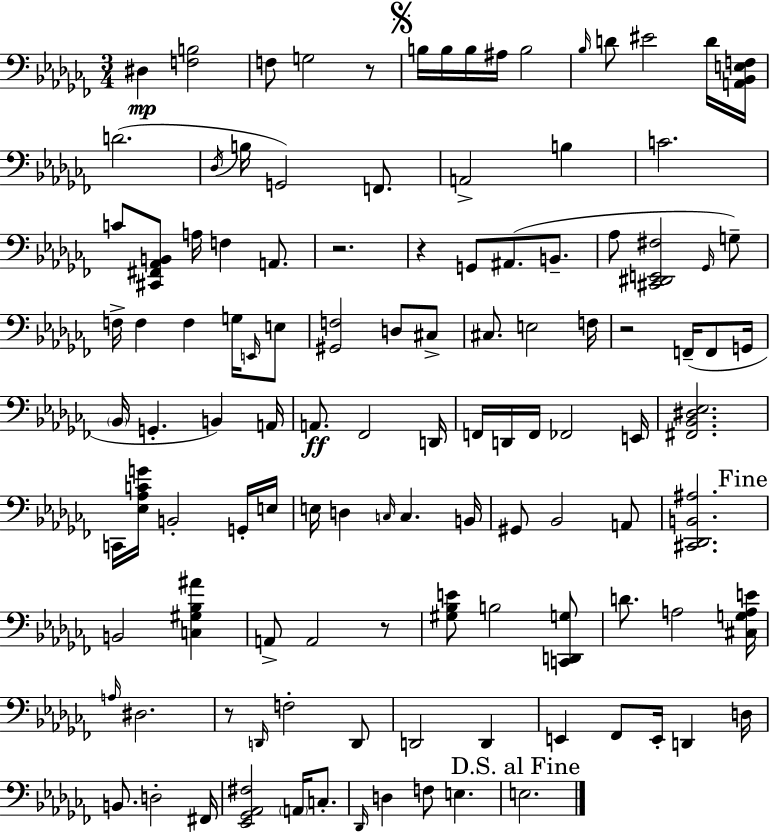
X:1
T:
M:3/4
L:1/8
K:Abm clef=bass
!mp!^D,2 [=F,=B,]4 | =F, =G,4 z !segno!| =B,/2 =B,/2 =B,/2 ^A,/2 =B,4 | {B,/2} =D ^E4 =D/2 [=A,,B,,=E,=F,]/2 |
(=D6 | {/D,/2} =B,/2 =G,,4) =F,,3/2 | !accent!=A,,4 =B,2 | =C6 |
=C [^C,,^F,,A,,=B,,] =A,/2 =F,2 =A,,3/2 | z6 | z2 =G,, (^A,,3/2 !tenuto!=B,,3/2 | A, [^C,,^D,,=E,,^F,]4 {G,,/2} !tenuto!=G,) |
!accent!=F,/2 =F,2 =F,2 =G,/2 {=E,,/2} =E, | [^G,,=F,]4 =D, !accent!^C, | ^C,3/2 =E,4 =F,/2 | z4 (!tenuto!=F,,/2 =F,, =G,,/2 |
B,,/2 .=G,,3 =B,,2) =A,,/2 | !ff!=A,,3/2 F,,4 =D,,/2 | =F,,/2 =D,,/2 =F,,/2 _F,,4 =E,,/2 | [^F,,B,,^D,E,]6 |
=C,,/2 [E,A,=C=G]/2 .=B,,4 .=G,,/2 =E,/2 | =E,/2 =D,2 {=C,/2} =C,3 =B,,/2 | ^G,, B,,4 =A,, | [^C,,D,,=B,,^A,]6 "^Fine"|
=B,,4 [=C,^G,_B,^A]2 | !accent!=A,, =A,,4 z | [^G,B,=E] =B,4 [=C,,=D,,=G,] | =D3/2 =A,4 [^C,=G,=A,=E]/2 |
{=A,/2} ^D,6 | z {=D,,/2} .=F,4 =D,, | =D,,4 =D,,2 | =E,,2 F,, .=E,,/2 =D,,2 =D,/2 |
=B,,3/2 .=D,4 ^F,,/2 | [E,,G,,A,,^F,]4 =A,,/2 .=C,3/2 | {D,,/2} =D,2 =F, =E,3 | =E,6 "^D.S. al Fine"|]